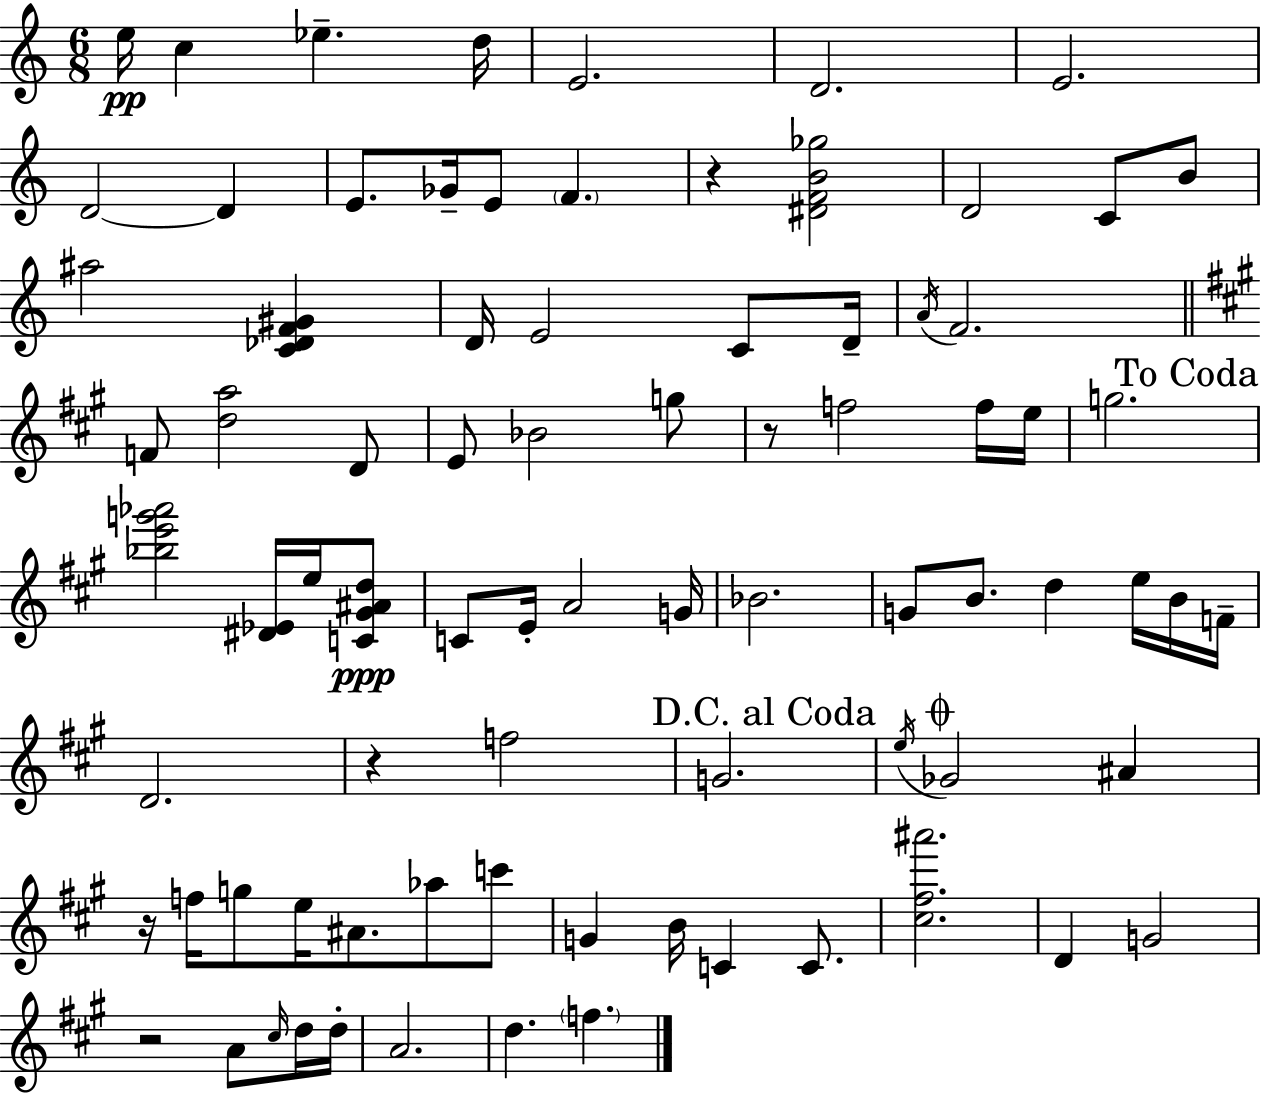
E5/s C5/q Eb5/q. D5/s E4/h. D4/h. E4/h. D4/h D4/q E4/e. Gb4/s E4/e F4/q. R/q [D#4,F4,B4,Gb5]/h D4/h C4/e B4/e A#5/h [C4,Db4,F4,G#4]/q D4/s E4/h C4/e D4/s {A4/s} F4/h. F4/e [D5,A5]/h D4/e E4/e Bb4/h G5/e R/e F5/h F5/s E5/s G5/h. [Bb5,E6,G6,Ab6]/h [D#4,Eb4]/s E5/s [C4,G#4,A#4,D5]/e C4/e E4/s A4/h G4/s Bb4/h. G4/e B4/e. D5/q E5/s B4/s F4/s D4/h. R/q F5/h G4/h. {E5/s} Gb4/h A#4/q R/s F5/s G5/e E5/s A#4/e. Ab5/e C6/e G4/q B4/s C4/q C4/e. [C#5,F#5,A#6]/h. D4/q G4/h R/h A4/e {C#5/s} D5/s D5/s A4/h. D5/q. F5/q.